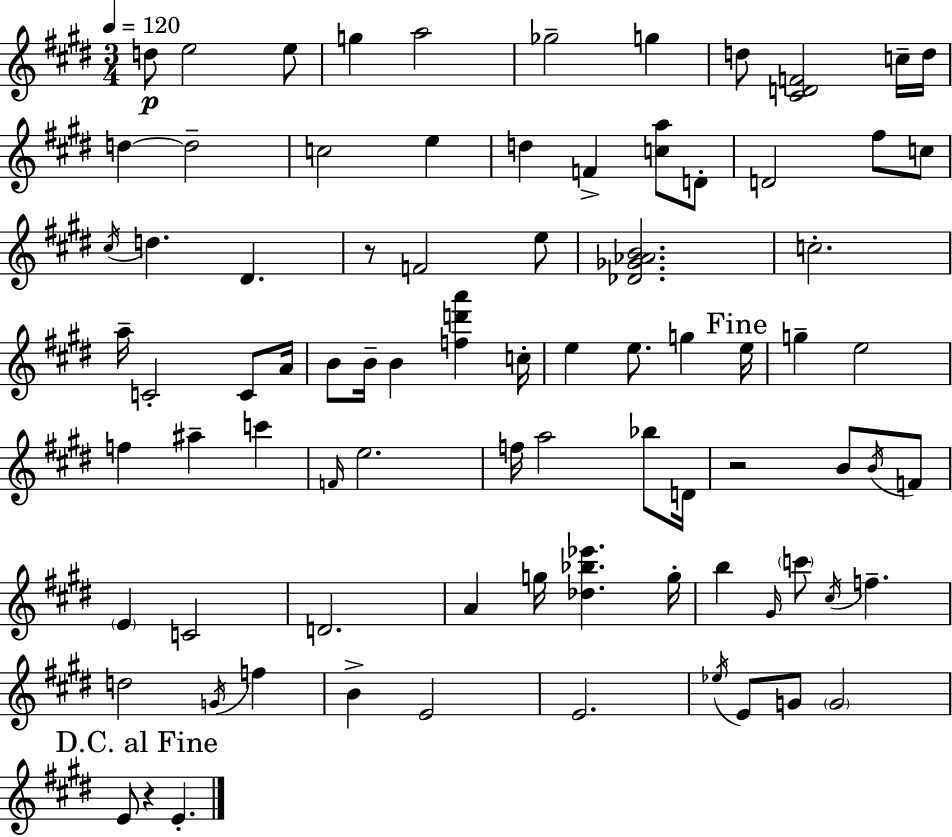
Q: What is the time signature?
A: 3/4